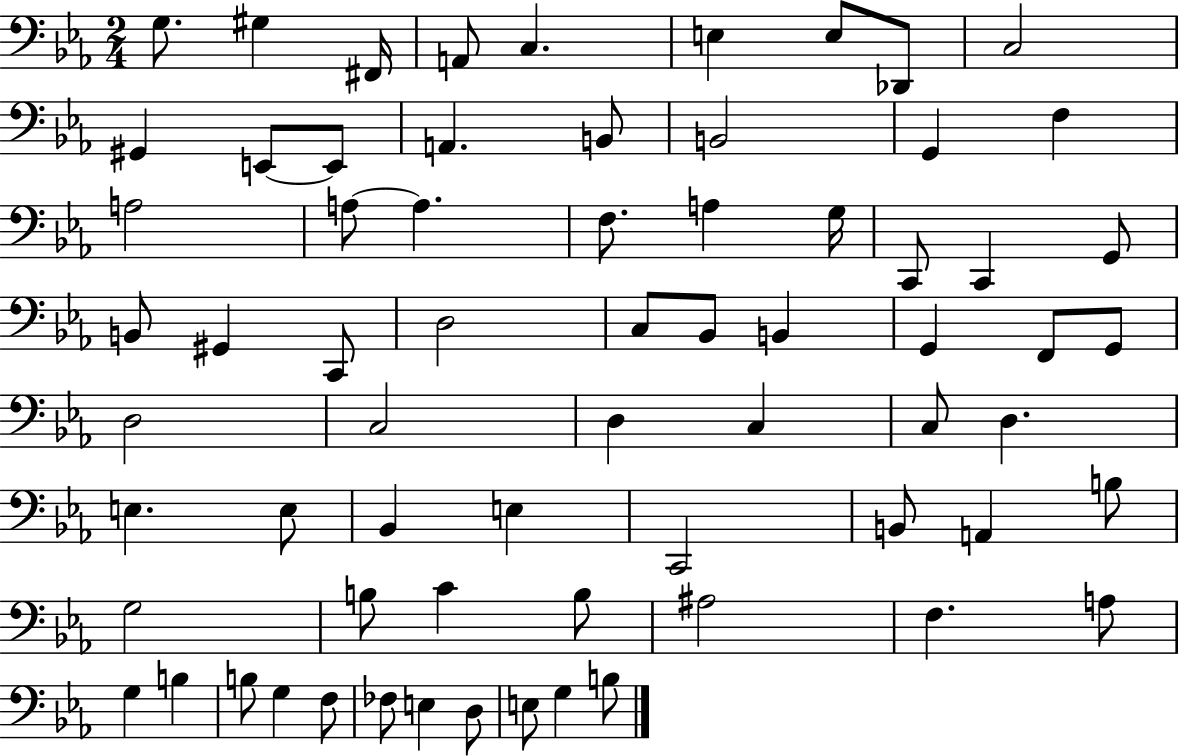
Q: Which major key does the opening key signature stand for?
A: Eb major